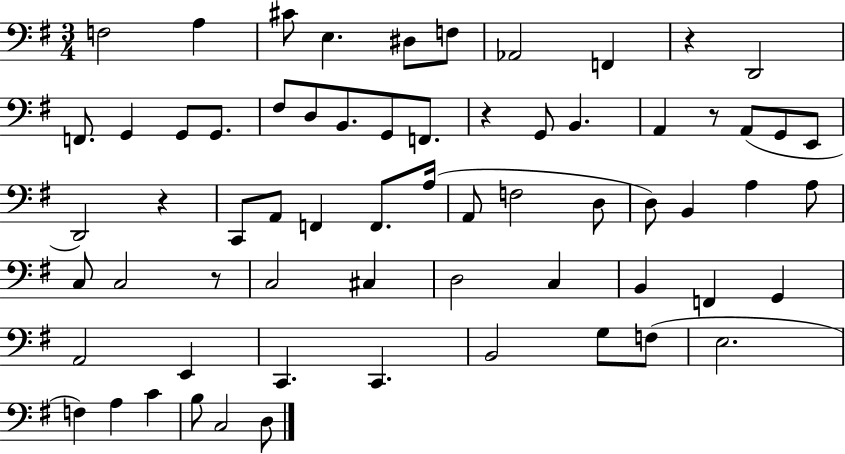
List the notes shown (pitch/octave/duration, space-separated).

F3/h A3/q C#4/e E3/q. D#3/e F3/e Ab2/h F2/q R/q D2/h F2/e. G2/q G2/e G2/e. F#3/e D3/e B2/e. G2/e F2/e. R/q G2/e B2/q. A2/q R/e A2/e G2/e E2/e D2/h R/q C2/e A2/e F2/q F2/e. A3/s A2/e F3/h D3/e D3/e B2/q A3/q A3/e C3/e C3/h R/e C3/h C#3/q D3/h C3/q B2/q F2/q G2/q A2/h E2/q C2/q. C2/q. B2/h G3/e F3/e E3/h. F3/q A3/q C4/q B3/e C3/h D3/e